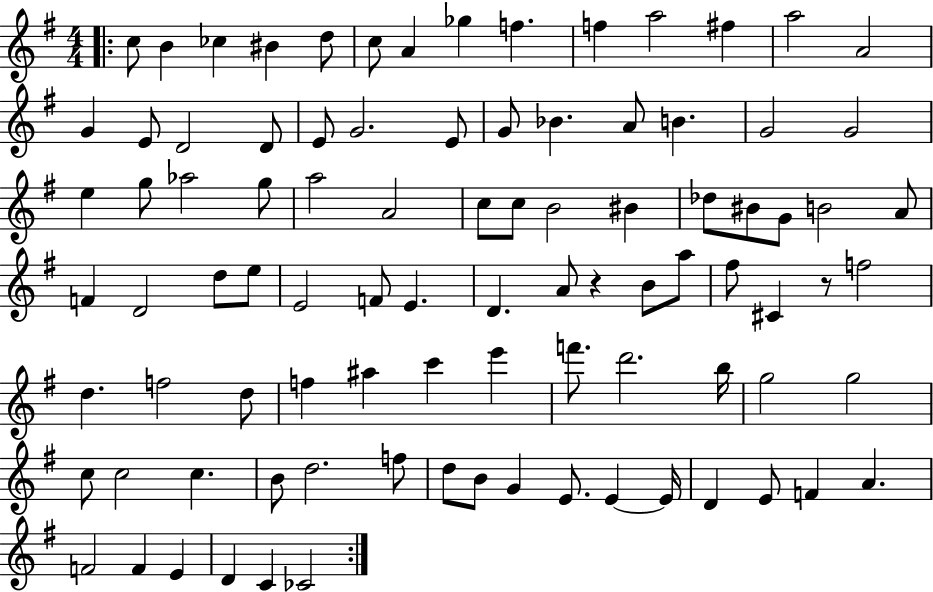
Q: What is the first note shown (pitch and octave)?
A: C5